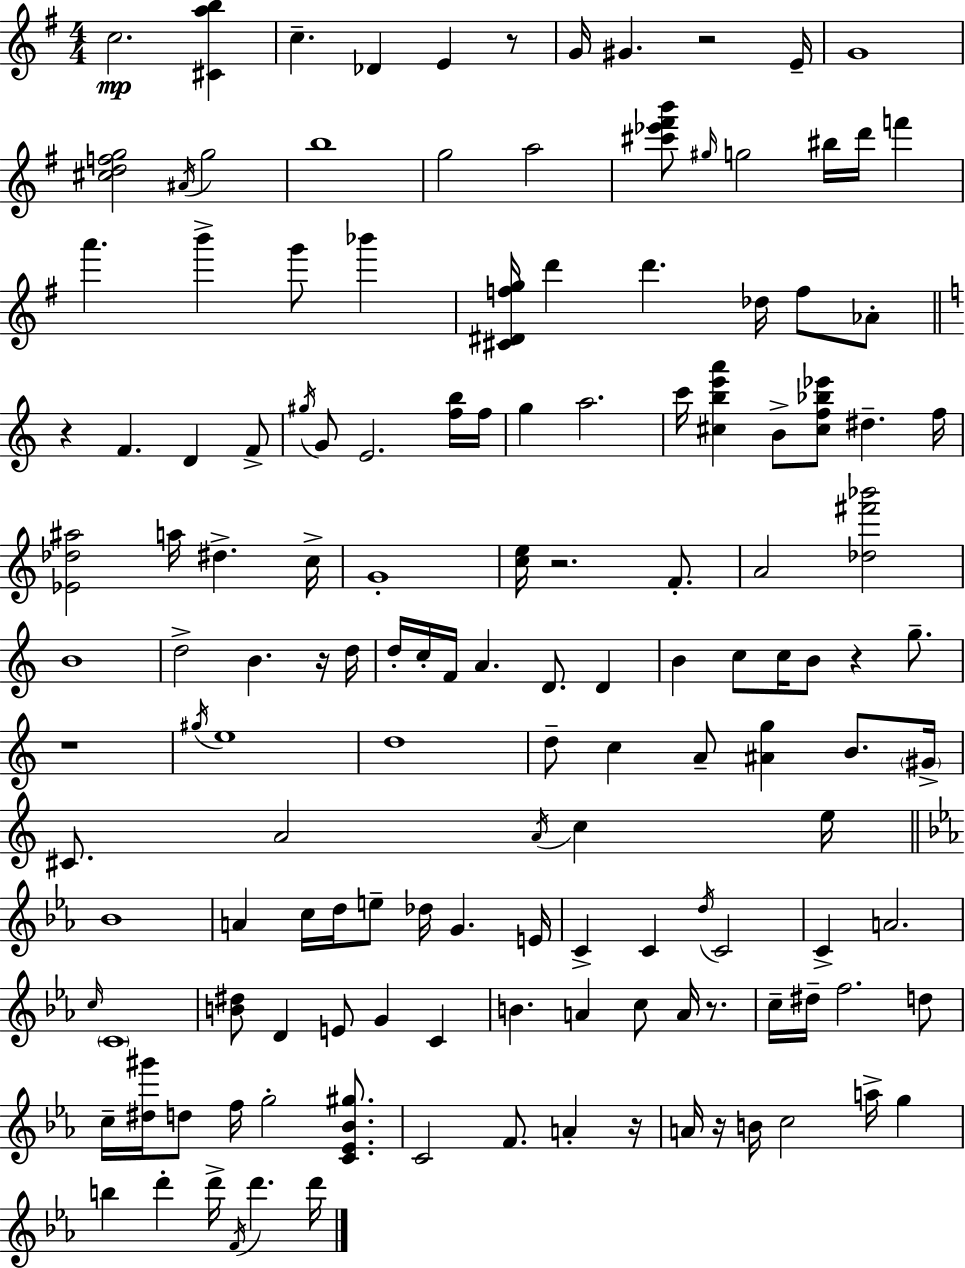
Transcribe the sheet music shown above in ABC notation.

X:1
T:
M:4/4
L:1/8
K:G
!mp!c6 [^Cab]2 | !tenuto!c3 _D2 E2 z | G/2 ^G3 z4 !tenuto!E/2 | G8 |
[^cd=fg]4 {/^A/2} g4 | b8 | g4 a4 | [^c'_e'f'b'] {^g/2} =g4 ^b/2 d'/2 =f'2 |
a'3 !accent!b'2 g' _b'2 | [^C^D=fg]/2 =d'2 =d'3 _d/2 =f ._A ||
K:C
z2 F3 D2 !accent!F | {/^g/2} =G E6 [fb]/2 f/2 | g2 a6 | c'/2 [^cbe'a']2 !accent!B [^cf_b_e'] !tenuto!^d3 f/2 |
[_E_d^a]4 =a/2 !accent!^d3 !accent!c/2 | .G8 | [ce]/2 z6 .F3/2 | A4 [_d^f'_b']4 |
B8 | !accent!d4 B3 z/2 d/2 | .d/2 .c/2 F/2 A3 D3/2 D2 | B2 c c/2 B z2 !tenuto!g3/2 |
z8 | {/^g/2} e8 | d8 | !tenuto!d c2 !tenuto!A [^Ag]2 B3/2 !accent!^G/2 |
^C3/2 A4 {/A/2} =c2 e/2 ||
K:Cm
B8 | =A2 c/2 d/2 !tenuto!=e _d/2 G3 =E/2 | !accent!C2 C2 {/d/2} C4 | !accent!C2 =A6 |
{c/2} C8 | [=B^d] =D2 =E G2 C2 | =B3 =A2 c =A/2 z3/2 | !tenuto!c/2 !tenuto!^d/2 f6 =d |
!tenuto!c/2 [^d^g']/2 =d f/2 .=g4 [CEB^g]3/2 | C4 F3/2 .=A2 z/2 | =A/2 z/2 =B/2 c4 !accent!=a/2 g2 | =b2 .d'2 !accent!d'/2 {/F/2} d'3 d'/2 |]